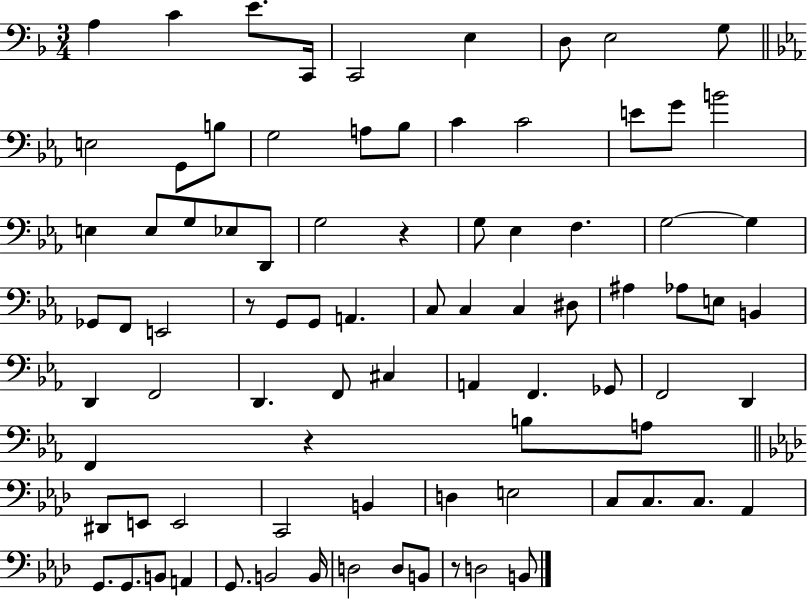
A3/q C4/q E4/e. C2/s C2/h E3/q D3/e E3/h G3/e E3/h G2/e B3/e G3/h A3/e Bb3/e C4/q C4/h E4/e G4/e B4/h E3/q E3/e G3/e Eb3/e D2/e G3/h R/q G3/e Eb3/q F3/q. G3/h G3/q Gb2/e F2/e E2/h R/e G2/e G2/e A2/q. C3/e C3/q C3/q D#3/e A#3/q Ab3/e E3/e B2/q D2/q F2/h D2/q. F2/e C#3/q A2/q F2/q. Gb2/e F2/h D2/q F2/q R/q B3/e A3/e D#2/e E2/e E2/h C2/h B2/q D3/q E3/h C3/e C3/e. C3/e. Ab2/q G2/e. G2/e. B2/e A2/q G2/e. B2/h B2/s D3/h D3/e B2/e R/e D3/h B2/e